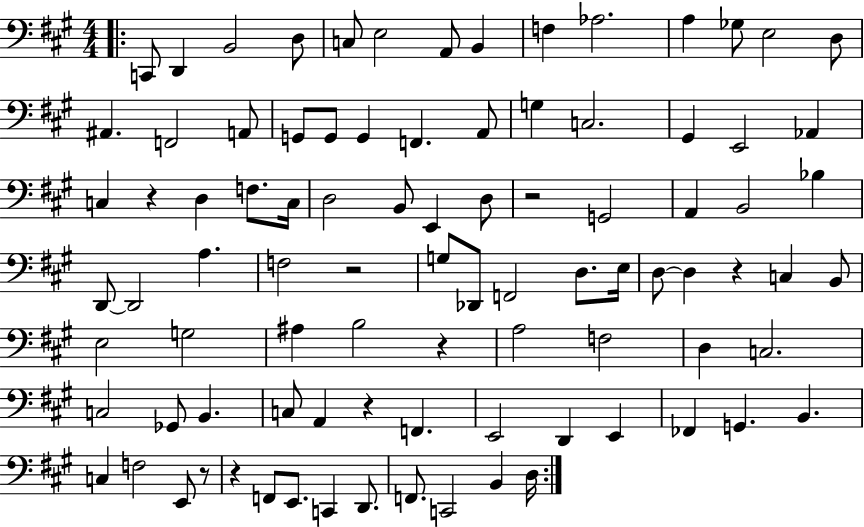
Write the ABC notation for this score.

X:1
T:
M:4/4
L:1/8
K:A clef=bass
|: =C,, D,,2 B,,4 D, | =C, E,4 A,, B,,2 | =F,2 _A,6 | A,2 _G, E,4 D, |
^A,,3 =F,,4 =A,, | =G,, =G,, =G,,2 =F,,3 A,, | =G,2 =C,6 | G,,2 E,,4 _A,,2 |
=C,2 z2 D,2 =F,3/2 =C,/2 | D,4 B,, E,,2 D, | z4 =G,,4 | A,,2 B,,4 _B,2 |
D,,- D,,4 A,3 | =F,4 z4 | =G, _D,, =F,,4 =D,3/2 E,/2 | D,- D,2 z2 =C,2 B,, |
E,4 =G,4 | ^A,2 B,4 z2 | A,4 =F,4 | D,2 =C,6 |
=C,4 _G,, B,,3 | =C, A,,2 z2 =F,,3 | E,,4 D,,2 E,,2 | _F,,2 =G,,3 B,,3 |
=C,2 =F,4 E,, z | z2 =F,, E,,3/2 =C,,2 D,,3/2 | =F,,3/2 =C,,4 B,,2 D,/2 :|